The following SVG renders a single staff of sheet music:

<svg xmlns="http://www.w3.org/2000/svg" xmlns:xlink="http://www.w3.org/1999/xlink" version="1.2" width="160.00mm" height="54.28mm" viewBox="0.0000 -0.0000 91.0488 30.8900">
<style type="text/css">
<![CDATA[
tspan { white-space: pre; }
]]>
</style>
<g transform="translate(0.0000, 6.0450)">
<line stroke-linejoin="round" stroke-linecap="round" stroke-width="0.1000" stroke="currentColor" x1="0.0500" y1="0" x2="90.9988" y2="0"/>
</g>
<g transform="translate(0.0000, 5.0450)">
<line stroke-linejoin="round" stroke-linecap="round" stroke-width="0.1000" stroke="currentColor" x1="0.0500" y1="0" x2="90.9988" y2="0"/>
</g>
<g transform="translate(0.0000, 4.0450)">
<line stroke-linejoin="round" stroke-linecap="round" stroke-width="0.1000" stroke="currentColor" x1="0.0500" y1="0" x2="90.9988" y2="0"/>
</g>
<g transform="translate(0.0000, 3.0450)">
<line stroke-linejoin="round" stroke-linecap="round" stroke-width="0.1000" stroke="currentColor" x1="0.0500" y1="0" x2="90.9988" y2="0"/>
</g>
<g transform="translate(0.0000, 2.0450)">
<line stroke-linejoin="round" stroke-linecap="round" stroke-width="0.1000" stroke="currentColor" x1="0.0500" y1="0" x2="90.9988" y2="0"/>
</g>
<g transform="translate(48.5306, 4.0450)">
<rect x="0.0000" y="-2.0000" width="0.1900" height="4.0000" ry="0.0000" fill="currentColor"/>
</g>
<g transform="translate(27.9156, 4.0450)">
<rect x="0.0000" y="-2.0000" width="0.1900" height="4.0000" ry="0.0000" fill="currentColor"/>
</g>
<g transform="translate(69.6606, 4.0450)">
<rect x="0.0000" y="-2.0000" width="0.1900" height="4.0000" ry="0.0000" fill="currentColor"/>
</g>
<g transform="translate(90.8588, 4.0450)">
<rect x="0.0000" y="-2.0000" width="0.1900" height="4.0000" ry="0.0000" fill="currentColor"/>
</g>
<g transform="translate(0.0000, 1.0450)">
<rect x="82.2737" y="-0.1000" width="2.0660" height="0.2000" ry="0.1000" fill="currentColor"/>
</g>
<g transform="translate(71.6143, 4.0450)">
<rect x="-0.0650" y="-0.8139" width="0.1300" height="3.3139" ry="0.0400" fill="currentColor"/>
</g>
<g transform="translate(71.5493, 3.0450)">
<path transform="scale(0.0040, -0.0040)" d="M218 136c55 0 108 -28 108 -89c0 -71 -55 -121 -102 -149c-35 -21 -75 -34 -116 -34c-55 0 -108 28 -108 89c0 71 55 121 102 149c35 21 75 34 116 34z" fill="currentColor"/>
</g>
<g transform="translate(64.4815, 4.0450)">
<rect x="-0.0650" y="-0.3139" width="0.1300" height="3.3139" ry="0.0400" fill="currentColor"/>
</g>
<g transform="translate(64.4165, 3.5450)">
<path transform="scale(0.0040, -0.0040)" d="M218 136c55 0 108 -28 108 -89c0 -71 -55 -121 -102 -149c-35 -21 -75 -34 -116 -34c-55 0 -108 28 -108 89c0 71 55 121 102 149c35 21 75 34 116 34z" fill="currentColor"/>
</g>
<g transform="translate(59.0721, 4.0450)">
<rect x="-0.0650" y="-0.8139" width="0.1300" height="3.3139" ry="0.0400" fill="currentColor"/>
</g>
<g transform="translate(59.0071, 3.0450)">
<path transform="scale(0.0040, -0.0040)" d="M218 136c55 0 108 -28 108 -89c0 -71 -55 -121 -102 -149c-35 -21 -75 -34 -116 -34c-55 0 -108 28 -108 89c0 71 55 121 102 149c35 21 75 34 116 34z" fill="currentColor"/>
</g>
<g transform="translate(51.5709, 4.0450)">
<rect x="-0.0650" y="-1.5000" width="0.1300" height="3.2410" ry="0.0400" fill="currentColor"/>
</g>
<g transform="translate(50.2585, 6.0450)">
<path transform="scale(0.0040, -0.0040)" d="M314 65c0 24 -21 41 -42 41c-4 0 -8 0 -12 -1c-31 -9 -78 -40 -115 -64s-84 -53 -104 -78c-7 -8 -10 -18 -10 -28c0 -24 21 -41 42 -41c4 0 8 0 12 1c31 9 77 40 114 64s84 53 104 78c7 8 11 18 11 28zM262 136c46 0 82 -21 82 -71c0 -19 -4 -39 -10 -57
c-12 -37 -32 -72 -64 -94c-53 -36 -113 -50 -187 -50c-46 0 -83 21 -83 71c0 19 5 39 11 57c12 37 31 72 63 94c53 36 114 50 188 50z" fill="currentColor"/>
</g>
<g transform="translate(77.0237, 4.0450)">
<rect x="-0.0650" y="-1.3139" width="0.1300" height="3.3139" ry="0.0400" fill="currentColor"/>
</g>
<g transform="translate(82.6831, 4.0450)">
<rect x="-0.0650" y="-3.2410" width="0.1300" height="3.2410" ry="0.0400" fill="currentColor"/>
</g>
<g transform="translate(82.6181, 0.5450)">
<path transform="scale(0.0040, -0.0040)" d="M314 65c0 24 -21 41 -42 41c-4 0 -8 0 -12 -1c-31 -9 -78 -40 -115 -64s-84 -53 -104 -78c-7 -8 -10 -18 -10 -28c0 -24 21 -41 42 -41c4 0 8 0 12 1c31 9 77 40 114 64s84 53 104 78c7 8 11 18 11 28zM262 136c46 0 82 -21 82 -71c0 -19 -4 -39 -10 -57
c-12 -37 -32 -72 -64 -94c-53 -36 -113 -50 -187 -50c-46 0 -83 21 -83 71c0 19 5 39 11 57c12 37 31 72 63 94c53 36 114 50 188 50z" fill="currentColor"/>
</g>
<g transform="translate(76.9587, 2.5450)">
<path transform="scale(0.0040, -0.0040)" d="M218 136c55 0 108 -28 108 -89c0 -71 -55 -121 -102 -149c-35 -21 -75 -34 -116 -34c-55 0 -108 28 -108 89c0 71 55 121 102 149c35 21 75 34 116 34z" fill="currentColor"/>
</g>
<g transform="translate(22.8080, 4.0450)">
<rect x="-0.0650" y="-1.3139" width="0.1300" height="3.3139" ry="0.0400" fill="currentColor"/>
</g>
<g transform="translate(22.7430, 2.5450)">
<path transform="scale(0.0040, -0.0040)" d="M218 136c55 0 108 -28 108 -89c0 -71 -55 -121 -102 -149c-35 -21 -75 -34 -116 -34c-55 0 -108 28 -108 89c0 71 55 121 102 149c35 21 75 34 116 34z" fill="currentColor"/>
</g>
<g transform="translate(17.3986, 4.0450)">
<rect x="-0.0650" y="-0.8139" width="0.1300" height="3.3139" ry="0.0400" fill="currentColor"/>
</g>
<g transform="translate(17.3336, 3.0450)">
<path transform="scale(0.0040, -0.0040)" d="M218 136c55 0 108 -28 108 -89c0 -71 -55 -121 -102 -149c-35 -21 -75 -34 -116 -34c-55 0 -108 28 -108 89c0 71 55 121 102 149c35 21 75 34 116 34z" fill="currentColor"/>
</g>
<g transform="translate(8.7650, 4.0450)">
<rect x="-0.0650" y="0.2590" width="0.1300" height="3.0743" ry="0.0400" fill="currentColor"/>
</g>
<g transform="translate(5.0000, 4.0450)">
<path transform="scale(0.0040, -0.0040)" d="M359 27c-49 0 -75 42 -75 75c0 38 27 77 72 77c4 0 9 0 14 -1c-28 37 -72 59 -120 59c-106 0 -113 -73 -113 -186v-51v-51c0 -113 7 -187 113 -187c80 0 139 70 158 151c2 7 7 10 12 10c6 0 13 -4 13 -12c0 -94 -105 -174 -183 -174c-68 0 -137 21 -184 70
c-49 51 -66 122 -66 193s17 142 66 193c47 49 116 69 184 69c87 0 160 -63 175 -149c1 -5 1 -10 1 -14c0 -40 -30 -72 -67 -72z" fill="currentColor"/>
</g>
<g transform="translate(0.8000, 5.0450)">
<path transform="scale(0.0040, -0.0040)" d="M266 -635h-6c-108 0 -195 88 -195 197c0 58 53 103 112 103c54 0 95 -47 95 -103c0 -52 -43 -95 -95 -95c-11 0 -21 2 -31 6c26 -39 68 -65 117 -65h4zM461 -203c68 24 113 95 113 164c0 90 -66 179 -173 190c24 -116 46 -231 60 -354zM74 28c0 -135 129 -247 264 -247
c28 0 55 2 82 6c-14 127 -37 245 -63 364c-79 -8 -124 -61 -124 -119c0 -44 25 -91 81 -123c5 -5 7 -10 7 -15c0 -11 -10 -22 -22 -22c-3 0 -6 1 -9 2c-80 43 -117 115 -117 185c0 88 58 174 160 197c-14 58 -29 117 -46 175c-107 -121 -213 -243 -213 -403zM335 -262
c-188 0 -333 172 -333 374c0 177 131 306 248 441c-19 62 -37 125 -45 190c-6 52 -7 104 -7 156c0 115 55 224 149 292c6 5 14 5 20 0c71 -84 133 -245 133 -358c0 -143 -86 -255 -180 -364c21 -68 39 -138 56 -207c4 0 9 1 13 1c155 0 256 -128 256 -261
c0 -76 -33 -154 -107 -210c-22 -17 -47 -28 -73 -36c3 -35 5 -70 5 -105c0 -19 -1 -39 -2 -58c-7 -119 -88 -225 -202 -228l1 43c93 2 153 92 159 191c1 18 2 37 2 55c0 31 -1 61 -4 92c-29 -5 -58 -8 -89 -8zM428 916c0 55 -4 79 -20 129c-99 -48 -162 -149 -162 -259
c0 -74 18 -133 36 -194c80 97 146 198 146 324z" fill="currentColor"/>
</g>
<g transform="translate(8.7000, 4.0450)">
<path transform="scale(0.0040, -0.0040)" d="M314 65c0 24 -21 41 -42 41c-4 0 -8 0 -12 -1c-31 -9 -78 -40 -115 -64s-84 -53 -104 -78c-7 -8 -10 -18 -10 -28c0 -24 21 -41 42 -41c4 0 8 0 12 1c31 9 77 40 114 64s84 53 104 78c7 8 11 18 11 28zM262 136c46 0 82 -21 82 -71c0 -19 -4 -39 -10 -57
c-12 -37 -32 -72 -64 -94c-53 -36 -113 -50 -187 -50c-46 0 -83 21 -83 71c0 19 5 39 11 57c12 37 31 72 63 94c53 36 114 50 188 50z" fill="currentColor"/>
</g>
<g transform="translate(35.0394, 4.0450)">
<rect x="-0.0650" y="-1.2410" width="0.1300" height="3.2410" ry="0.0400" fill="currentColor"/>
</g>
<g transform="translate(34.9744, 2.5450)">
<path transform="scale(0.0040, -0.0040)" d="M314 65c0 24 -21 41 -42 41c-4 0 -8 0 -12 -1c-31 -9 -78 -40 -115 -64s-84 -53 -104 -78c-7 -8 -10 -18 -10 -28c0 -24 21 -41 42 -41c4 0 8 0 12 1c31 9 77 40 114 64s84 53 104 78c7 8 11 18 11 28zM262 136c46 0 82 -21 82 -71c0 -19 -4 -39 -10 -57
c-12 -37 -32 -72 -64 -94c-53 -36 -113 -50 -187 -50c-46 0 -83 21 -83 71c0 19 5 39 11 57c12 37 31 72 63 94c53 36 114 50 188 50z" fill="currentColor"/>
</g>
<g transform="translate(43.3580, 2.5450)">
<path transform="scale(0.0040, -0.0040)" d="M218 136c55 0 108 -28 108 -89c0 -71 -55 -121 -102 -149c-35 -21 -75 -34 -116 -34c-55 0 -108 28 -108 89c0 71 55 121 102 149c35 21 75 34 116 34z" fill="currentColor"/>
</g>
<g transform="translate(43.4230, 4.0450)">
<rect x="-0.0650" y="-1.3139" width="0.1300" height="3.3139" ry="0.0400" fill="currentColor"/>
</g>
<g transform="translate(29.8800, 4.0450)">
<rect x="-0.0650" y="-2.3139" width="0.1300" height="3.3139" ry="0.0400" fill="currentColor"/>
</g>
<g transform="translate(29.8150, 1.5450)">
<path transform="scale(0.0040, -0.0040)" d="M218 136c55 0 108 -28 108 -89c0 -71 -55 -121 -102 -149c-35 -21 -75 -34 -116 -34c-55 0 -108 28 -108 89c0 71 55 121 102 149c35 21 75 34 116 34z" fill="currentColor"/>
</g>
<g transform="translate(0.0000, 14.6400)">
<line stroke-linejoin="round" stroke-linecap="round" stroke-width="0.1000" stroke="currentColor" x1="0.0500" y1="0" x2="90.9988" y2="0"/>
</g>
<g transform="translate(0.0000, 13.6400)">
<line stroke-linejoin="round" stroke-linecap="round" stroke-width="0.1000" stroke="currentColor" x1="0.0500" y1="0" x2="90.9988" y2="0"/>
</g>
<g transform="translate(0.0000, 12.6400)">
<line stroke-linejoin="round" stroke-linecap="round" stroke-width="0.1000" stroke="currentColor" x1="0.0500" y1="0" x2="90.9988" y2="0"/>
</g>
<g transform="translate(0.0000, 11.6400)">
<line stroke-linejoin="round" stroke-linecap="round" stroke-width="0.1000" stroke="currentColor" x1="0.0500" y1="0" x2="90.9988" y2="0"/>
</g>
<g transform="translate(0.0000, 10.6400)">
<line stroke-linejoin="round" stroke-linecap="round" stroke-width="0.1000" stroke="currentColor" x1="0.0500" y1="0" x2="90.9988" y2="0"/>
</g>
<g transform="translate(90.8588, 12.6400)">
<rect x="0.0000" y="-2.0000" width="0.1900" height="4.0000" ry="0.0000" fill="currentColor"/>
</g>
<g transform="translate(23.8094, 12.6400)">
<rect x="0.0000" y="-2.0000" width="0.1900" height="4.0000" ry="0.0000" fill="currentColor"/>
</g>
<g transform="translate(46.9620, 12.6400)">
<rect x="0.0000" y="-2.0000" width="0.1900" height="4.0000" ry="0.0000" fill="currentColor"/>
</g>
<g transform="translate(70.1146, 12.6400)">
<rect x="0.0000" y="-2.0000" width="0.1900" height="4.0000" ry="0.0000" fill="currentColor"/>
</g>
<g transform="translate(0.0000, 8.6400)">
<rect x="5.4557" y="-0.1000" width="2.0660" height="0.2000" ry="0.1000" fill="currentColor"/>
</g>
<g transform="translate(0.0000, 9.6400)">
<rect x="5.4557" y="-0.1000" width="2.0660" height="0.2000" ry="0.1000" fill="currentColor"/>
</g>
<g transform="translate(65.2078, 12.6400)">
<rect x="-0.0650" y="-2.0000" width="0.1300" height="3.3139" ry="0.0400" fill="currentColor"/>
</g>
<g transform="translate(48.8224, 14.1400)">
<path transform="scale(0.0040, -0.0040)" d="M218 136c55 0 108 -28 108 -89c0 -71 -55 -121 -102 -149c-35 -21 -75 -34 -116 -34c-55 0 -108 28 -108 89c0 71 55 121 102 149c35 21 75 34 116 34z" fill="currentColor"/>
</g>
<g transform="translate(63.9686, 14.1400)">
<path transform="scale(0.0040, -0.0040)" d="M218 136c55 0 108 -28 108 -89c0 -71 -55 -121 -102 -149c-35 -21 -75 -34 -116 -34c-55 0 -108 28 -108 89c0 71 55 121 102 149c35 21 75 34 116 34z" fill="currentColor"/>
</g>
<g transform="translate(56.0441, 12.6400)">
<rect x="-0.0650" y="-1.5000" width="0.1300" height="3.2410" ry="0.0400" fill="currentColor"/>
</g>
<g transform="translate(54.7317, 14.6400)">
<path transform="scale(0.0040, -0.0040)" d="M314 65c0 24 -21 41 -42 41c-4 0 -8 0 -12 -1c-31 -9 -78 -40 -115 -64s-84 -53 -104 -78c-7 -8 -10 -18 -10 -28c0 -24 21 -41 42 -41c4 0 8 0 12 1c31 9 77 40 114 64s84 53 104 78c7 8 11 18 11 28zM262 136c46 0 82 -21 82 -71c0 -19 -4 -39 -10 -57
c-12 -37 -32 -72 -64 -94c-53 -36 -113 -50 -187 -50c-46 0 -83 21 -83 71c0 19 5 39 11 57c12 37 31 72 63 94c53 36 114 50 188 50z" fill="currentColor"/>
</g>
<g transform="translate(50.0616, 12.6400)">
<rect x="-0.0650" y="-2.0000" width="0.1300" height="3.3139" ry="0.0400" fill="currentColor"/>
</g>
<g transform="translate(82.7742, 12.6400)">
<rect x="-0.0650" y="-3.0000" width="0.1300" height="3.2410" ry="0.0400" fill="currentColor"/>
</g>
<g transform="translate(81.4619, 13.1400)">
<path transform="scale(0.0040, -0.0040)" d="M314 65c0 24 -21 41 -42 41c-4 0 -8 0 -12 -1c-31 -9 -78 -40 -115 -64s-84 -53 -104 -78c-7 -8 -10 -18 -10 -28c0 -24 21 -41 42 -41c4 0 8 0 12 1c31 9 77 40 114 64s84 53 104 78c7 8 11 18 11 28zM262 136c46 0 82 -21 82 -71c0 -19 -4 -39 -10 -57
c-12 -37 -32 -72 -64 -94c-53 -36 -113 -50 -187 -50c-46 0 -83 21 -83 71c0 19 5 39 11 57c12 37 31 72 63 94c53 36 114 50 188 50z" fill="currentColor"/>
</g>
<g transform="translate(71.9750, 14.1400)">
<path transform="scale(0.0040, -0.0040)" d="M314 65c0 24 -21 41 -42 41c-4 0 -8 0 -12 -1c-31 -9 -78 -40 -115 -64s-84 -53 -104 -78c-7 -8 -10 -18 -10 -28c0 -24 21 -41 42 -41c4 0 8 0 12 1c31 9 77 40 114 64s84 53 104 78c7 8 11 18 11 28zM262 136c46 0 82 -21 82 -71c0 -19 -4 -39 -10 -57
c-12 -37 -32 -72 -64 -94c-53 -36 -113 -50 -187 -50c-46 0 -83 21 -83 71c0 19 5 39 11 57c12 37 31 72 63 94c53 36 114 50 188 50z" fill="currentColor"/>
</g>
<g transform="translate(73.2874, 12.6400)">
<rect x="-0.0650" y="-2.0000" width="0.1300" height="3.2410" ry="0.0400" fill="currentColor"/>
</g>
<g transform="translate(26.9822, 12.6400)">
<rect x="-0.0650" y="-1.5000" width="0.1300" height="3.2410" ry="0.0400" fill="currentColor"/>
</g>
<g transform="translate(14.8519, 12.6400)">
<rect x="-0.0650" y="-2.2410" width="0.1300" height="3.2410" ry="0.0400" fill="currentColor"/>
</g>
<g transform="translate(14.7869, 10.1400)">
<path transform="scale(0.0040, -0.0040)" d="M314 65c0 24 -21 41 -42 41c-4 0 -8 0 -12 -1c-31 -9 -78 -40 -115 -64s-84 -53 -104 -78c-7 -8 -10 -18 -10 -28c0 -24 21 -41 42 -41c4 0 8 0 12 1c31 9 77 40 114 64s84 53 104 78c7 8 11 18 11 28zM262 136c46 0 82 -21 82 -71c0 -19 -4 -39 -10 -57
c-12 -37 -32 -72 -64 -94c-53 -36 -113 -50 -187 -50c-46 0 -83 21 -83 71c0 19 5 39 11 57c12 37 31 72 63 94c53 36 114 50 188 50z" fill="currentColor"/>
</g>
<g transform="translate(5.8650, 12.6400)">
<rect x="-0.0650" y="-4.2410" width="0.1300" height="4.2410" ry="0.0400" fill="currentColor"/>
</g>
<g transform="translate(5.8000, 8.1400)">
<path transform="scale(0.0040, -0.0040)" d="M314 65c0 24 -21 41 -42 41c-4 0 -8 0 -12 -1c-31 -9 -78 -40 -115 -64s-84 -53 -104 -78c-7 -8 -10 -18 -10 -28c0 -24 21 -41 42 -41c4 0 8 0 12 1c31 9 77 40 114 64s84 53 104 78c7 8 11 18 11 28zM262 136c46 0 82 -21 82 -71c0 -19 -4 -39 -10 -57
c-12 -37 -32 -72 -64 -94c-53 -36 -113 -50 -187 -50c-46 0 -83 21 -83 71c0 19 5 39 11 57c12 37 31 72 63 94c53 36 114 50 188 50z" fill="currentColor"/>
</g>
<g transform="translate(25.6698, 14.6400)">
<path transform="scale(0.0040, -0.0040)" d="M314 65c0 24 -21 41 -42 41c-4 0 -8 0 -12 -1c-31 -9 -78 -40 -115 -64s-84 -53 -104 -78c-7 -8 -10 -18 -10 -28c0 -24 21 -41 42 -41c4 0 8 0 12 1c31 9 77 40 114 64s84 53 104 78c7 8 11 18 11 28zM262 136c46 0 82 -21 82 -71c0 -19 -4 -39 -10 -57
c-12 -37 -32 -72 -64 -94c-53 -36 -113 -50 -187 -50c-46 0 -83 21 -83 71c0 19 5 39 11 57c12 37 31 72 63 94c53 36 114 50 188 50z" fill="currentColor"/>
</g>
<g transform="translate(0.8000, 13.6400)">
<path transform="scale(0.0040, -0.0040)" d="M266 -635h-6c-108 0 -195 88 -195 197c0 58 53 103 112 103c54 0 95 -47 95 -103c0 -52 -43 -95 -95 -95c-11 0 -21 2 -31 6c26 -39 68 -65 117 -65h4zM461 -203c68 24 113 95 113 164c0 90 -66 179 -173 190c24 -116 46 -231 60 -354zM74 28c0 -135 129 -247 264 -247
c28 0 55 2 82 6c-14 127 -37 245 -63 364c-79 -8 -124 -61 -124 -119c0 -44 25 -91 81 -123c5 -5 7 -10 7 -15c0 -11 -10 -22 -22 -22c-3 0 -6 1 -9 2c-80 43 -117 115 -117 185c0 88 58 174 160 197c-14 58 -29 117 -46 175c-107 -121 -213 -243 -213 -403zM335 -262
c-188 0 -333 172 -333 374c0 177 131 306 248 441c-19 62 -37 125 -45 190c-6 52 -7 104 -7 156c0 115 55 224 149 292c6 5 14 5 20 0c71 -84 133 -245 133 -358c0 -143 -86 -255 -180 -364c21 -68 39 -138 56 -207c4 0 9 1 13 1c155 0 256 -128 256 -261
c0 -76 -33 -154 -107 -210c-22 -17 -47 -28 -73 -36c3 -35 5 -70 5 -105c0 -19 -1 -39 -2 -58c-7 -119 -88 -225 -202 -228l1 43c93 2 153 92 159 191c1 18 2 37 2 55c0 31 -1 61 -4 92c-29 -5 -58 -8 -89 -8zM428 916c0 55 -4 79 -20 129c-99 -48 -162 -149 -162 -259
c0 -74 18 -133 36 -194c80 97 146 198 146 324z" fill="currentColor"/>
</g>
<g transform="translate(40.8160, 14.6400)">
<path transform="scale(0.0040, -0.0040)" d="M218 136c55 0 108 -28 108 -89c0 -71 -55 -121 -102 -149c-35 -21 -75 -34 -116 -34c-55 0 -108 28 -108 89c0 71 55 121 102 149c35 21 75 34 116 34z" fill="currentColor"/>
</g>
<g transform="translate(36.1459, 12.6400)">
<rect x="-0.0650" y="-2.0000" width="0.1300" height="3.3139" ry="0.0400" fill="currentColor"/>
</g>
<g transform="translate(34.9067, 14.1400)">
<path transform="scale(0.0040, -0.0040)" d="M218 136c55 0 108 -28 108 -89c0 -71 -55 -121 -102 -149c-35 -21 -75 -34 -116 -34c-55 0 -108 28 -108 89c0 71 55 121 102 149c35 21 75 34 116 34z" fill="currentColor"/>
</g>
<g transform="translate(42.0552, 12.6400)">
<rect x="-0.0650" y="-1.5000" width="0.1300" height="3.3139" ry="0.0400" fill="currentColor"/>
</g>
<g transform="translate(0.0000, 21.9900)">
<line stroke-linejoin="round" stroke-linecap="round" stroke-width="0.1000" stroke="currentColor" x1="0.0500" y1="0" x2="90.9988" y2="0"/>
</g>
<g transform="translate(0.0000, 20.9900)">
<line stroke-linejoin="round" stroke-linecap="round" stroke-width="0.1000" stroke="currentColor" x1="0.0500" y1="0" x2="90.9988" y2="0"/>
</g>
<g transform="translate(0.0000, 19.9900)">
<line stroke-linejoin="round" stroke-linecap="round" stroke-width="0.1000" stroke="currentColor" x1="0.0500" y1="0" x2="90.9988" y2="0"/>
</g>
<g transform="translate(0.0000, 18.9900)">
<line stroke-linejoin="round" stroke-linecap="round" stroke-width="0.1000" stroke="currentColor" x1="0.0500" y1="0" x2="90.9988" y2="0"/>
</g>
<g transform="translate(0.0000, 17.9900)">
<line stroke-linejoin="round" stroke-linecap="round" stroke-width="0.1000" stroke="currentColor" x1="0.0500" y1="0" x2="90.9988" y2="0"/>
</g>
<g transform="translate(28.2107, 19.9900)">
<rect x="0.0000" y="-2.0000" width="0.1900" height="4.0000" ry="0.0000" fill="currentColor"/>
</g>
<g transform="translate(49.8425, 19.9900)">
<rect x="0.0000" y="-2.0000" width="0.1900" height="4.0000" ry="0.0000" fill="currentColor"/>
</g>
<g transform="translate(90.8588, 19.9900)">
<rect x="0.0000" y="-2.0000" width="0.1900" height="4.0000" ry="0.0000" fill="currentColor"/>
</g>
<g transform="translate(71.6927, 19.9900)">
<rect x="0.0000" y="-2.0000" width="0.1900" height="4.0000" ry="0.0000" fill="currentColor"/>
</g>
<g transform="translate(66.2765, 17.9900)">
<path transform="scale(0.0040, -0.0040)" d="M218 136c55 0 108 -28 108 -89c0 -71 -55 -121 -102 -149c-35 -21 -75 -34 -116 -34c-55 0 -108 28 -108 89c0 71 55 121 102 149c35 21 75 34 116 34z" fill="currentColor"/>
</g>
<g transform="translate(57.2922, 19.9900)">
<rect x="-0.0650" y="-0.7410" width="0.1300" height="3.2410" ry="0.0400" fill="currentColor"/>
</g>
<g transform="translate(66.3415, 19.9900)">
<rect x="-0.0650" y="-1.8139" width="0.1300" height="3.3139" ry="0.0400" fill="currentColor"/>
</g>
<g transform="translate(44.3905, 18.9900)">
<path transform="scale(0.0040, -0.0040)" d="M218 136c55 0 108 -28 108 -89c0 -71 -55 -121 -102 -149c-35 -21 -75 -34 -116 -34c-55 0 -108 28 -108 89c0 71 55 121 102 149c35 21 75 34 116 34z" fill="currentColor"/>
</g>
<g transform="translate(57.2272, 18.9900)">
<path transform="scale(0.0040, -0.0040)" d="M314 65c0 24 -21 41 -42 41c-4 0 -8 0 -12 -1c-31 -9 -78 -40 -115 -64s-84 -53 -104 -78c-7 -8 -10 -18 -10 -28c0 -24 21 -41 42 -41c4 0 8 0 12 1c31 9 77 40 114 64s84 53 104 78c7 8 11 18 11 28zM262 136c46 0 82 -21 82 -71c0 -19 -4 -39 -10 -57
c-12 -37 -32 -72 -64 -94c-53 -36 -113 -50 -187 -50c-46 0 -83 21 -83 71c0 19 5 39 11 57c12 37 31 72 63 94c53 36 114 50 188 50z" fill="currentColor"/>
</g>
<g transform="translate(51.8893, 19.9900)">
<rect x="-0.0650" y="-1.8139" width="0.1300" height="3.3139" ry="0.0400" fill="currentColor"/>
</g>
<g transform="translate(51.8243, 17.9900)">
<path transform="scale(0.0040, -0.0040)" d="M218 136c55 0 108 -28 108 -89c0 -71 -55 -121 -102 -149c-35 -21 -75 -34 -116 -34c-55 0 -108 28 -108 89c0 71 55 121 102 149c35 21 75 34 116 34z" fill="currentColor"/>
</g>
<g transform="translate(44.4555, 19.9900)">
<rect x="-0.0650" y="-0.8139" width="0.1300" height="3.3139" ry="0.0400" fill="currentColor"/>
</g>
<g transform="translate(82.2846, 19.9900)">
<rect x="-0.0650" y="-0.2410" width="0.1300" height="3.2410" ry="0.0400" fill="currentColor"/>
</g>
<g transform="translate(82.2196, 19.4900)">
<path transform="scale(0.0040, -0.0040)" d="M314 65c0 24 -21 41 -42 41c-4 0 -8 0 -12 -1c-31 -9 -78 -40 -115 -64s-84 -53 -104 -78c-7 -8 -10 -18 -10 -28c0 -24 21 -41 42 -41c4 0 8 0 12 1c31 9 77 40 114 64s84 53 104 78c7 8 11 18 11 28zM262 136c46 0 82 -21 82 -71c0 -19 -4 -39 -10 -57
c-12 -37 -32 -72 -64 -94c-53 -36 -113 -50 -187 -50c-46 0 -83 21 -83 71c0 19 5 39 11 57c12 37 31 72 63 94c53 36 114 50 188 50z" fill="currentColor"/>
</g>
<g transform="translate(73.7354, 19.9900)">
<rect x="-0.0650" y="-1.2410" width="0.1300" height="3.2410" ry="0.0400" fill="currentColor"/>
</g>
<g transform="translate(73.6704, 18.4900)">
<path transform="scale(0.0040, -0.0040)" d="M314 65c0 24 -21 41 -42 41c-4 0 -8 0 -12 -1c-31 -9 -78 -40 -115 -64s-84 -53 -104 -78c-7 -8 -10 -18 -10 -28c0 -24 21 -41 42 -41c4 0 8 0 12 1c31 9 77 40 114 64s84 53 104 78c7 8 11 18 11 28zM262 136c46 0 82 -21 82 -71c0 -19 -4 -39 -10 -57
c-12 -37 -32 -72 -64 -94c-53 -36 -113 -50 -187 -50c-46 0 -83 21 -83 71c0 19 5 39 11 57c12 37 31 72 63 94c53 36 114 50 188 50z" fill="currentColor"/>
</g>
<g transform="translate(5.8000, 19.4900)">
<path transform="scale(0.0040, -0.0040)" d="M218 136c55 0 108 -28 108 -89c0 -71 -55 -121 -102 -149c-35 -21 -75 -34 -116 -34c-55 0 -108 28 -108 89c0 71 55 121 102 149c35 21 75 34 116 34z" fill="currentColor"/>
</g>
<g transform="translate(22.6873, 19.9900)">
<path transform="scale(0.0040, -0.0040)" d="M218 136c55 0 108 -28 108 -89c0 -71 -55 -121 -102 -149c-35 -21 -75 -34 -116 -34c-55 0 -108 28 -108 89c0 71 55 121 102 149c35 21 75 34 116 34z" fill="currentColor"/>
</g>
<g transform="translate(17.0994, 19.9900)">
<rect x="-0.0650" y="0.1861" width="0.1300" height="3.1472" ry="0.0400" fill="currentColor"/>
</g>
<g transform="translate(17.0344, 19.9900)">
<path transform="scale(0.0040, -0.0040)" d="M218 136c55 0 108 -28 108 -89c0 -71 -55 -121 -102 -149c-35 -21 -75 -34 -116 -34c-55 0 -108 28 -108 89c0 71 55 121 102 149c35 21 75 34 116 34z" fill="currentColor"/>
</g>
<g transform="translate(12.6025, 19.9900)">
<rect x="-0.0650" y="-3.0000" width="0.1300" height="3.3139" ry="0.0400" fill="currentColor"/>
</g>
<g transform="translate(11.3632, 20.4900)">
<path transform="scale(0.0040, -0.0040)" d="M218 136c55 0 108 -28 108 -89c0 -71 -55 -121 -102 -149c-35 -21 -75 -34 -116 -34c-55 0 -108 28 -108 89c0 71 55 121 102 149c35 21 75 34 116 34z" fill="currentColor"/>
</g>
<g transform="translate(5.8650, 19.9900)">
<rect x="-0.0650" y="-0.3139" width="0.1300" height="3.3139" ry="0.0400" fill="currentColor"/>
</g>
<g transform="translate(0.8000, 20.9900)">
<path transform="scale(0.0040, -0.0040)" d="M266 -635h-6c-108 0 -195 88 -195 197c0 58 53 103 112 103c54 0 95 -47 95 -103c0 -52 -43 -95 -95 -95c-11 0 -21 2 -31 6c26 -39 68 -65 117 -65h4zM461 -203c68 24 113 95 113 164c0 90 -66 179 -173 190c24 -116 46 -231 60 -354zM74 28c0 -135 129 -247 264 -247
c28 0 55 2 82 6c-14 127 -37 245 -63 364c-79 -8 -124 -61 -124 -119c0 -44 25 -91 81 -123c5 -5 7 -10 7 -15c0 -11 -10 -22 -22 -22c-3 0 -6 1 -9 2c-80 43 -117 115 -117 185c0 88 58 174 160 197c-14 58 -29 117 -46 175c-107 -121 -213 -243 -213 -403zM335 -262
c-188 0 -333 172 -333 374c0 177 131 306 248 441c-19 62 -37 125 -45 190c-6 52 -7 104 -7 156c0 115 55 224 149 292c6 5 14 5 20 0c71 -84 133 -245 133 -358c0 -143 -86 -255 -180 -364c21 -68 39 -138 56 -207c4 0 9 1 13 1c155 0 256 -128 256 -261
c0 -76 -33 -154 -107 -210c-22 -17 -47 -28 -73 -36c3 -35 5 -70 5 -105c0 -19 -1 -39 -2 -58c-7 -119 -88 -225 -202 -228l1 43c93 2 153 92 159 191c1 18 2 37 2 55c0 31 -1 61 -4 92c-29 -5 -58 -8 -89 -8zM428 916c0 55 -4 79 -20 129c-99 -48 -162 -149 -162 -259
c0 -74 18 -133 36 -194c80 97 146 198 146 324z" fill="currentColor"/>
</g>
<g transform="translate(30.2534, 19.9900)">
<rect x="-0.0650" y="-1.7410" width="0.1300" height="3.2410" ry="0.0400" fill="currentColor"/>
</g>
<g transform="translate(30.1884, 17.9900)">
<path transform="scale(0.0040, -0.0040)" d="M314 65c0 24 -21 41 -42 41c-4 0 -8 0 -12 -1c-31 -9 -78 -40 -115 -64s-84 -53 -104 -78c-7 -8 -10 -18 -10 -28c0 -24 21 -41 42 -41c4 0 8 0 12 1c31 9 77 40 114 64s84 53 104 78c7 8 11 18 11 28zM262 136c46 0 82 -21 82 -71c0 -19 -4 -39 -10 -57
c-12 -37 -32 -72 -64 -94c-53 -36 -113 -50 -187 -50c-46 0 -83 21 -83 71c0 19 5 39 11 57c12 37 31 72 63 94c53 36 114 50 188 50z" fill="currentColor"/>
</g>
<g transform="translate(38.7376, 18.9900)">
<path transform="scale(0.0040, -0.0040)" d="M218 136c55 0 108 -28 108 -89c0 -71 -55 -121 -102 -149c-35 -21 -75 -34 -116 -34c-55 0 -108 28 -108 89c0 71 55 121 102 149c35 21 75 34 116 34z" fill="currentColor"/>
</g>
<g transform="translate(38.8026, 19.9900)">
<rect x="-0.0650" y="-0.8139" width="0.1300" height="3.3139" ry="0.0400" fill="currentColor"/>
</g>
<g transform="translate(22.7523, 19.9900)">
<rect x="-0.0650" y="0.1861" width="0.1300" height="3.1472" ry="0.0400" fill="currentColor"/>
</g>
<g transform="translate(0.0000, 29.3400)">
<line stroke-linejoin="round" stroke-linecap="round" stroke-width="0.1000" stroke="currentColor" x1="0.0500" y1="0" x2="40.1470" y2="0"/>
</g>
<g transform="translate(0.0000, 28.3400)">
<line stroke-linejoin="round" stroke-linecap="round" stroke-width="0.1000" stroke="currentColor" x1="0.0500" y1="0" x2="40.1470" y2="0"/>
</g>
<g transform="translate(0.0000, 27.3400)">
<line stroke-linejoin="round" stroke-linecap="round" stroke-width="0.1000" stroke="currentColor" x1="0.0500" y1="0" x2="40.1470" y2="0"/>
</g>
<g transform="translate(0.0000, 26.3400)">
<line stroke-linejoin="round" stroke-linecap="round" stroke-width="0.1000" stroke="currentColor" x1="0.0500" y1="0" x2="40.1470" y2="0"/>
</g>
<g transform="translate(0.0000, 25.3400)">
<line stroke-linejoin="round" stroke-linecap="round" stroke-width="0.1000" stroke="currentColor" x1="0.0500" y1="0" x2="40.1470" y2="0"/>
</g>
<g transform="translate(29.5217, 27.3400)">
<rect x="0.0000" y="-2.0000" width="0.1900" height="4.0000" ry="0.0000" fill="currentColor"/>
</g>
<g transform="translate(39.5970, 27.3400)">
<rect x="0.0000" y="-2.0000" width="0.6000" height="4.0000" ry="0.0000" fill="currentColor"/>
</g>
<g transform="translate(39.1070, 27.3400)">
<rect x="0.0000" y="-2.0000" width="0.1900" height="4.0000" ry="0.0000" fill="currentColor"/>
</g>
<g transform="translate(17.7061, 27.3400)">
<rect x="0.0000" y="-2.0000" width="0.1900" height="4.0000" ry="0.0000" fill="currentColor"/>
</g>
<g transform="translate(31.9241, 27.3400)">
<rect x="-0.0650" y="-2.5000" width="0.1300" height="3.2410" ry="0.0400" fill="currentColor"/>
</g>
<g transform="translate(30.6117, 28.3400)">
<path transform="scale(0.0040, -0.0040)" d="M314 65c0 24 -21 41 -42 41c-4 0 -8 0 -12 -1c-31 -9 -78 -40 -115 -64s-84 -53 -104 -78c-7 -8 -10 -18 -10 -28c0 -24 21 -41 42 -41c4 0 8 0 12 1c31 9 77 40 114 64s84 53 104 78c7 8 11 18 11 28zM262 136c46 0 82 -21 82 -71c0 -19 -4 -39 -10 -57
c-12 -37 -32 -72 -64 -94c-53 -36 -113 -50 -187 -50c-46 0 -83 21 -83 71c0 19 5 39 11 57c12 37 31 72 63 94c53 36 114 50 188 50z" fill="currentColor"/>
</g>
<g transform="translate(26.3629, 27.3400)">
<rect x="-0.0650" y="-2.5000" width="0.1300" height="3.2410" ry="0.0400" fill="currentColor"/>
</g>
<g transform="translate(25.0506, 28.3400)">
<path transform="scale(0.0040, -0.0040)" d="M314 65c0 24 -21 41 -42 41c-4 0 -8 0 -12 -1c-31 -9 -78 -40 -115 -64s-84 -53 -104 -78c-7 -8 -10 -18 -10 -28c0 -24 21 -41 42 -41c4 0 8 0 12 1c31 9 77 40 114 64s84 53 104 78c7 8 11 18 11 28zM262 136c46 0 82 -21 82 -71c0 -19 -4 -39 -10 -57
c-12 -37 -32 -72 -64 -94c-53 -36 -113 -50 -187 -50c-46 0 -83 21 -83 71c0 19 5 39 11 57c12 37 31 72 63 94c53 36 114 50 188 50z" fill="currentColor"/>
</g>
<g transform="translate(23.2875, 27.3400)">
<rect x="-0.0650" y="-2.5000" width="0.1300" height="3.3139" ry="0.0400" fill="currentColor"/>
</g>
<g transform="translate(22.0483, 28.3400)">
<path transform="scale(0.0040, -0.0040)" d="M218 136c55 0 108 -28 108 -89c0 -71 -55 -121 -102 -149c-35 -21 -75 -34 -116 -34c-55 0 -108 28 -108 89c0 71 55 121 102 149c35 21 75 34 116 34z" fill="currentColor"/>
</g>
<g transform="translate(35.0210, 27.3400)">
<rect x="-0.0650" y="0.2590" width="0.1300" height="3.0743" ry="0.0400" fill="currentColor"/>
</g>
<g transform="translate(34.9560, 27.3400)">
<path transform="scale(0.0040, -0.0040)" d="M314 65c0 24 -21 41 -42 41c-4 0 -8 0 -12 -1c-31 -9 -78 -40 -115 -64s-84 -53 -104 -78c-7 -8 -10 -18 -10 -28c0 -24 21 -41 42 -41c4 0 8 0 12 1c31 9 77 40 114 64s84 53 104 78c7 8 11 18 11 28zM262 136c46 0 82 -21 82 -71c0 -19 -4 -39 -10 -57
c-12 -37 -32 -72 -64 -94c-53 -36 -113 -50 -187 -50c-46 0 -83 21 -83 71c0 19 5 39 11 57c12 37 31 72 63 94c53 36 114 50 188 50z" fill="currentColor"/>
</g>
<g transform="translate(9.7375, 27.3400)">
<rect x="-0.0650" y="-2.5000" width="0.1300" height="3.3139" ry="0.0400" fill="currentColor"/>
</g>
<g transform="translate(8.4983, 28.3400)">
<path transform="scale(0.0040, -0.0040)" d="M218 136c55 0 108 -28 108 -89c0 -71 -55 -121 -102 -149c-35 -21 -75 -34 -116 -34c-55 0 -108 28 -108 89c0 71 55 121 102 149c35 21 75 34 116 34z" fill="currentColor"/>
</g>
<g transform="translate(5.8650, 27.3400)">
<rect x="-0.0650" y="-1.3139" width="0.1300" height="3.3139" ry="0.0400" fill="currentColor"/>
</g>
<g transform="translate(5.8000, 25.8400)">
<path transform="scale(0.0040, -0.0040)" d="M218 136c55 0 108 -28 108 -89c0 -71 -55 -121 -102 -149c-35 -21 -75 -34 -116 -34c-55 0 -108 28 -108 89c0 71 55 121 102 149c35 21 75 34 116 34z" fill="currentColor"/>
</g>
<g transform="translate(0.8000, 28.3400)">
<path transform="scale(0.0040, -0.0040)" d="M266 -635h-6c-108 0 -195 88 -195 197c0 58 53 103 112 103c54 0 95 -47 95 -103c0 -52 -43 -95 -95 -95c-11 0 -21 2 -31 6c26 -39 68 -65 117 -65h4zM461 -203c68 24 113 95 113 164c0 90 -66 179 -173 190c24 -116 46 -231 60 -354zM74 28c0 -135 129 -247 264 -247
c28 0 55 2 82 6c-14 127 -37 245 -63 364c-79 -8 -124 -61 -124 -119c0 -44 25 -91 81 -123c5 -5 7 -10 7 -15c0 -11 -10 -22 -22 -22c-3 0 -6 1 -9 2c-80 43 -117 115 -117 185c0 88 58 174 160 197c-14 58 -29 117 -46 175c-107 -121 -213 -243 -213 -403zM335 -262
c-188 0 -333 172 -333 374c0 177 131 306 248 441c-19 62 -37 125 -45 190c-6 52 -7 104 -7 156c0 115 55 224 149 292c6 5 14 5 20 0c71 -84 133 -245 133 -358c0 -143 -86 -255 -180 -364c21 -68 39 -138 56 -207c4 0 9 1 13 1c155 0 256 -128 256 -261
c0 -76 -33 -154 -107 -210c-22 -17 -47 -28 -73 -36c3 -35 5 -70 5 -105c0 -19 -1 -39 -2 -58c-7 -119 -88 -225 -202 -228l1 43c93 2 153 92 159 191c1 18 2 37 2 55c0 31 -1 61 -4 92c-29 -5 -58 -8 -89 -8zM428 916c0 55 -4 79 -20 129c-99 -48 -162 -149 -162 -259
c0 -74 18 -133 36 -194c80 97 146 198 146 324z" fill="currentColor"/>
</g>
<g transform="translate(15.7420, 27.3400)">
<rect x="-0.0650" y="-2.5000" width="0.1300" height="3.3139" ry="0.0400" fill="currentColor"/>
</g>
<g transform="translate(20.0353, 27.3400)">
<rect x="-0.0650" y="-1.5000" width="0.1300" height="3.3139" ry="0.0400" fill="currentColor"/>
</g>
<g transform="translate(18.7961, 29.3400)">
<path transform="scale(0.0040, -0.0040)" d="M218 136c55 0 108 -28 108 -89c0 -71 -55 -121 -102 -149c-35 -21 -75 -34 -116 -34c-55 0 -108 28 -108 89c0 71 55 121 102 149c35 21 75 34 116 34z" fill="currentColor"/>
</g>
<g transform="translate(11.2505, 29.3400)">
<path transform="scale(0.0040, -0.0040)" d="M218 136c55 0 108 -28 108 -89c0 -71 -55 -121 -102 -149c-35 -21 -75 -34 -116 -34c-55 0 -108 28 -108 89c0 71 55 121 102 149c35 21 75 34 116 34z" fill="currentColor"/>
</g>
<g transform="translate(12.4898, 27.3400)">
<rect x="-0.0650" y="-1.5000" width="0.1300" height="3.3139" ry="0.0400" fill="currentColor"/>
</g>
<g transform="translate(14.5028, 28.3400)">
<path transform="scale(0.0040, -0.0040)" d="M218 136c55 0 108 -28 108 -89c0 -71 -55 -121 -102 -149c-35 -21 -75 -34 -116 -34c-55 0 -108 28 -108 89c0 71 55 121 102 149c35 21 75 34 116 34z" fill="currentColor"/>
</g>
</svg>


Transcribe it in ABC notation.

X:1
T:
M:C
L:1/8
K:C
B4 d2 e2 | g2 e4 e2 | E4 d2 c2 | d2 e2 b4 |
d'4 g4 | E4 F2 E2 | F2 E4 F2 | F4 A4 |
c2 A2 B2 B2 | f4 d2 d2 | f2 d4 f2 | e4 c4 |
e2 G2 E2 G2 | E2 G2 G4 | G4 B4 |]